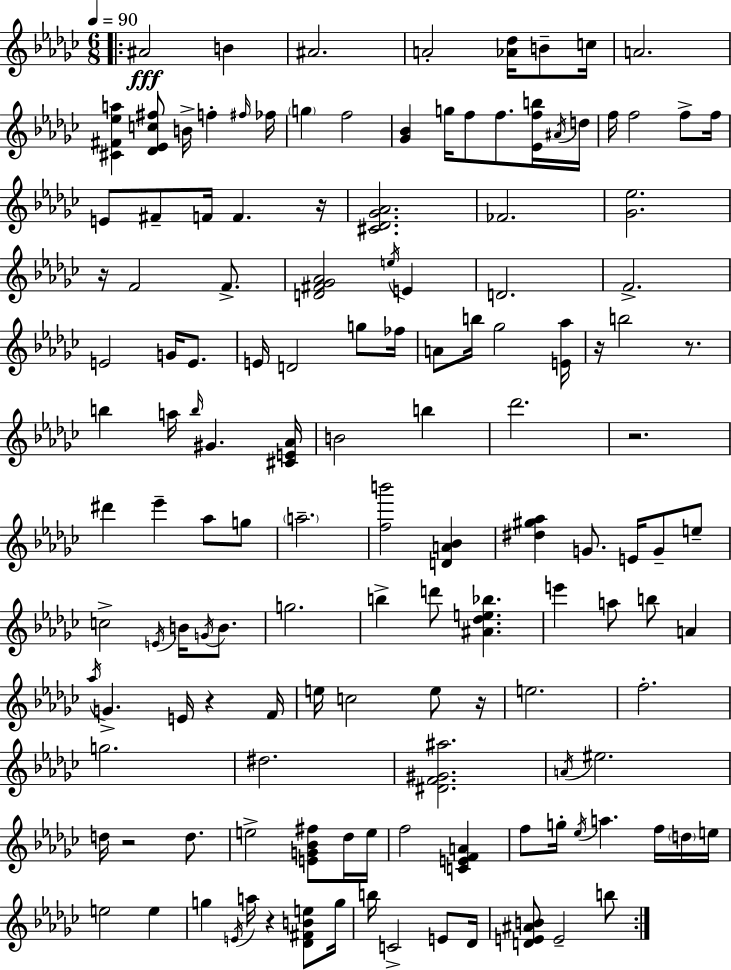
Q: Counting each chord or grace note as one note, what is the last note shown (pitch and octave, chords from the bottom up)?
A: B5